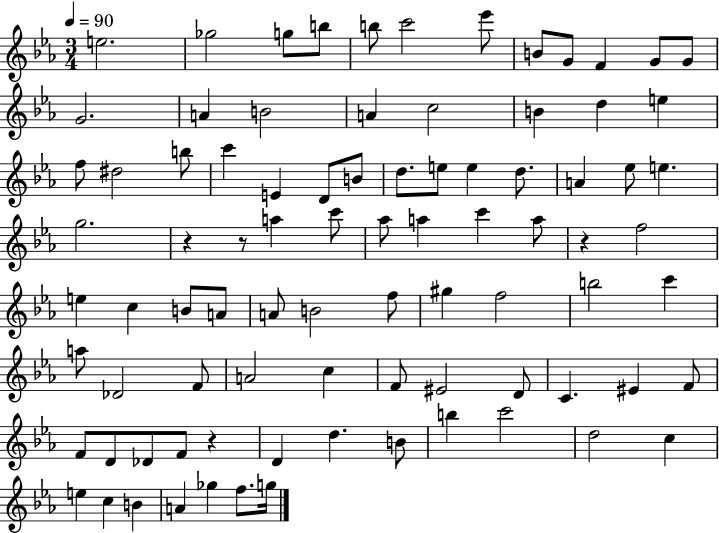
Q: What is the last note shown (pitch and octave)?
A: G5